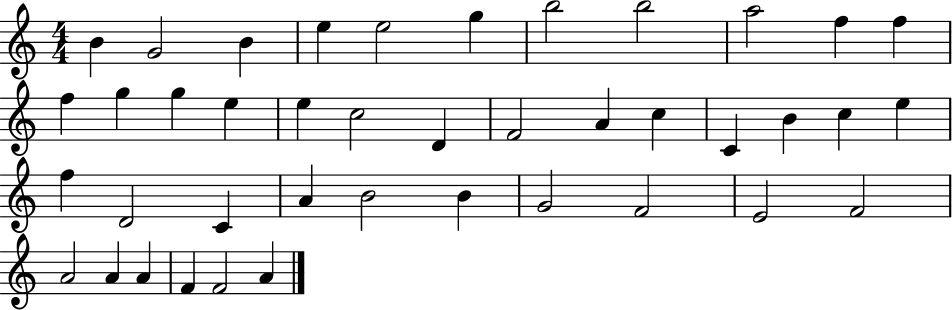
{
  \clef treble
  \numericTimeSignature
  \time 4/4
  \key c \major
  b'4 g'2 b'4 | e''4 e''2 g''4 | b''2 b''2 | a''2 f''4 f''4 | \break f''4 g''4 g''4 e''4 | e''4 c''2 d'4 | f'2 a'4 c''4 | c'4 b'4 c''4 e''4 | \break f''4 d'2 c'4 | a'4 b'2 b'4 | g'2 f'2 | e'2 f'2 | \break a'2 a'4 a'4 | f'4 f'2 a'4 | \bar "|."
}